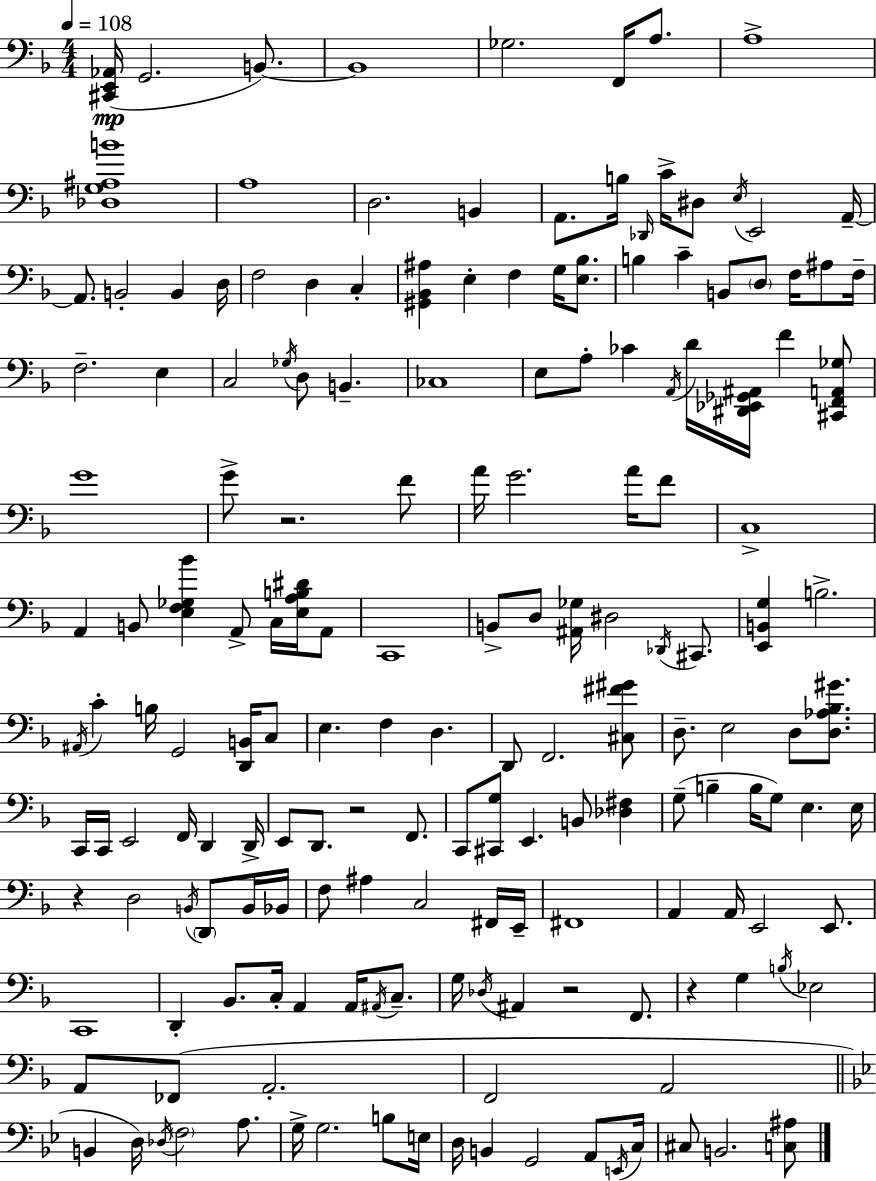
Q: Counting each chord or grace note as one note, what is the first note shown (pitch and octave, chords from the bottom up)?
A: [C#2,E2,Ab2]